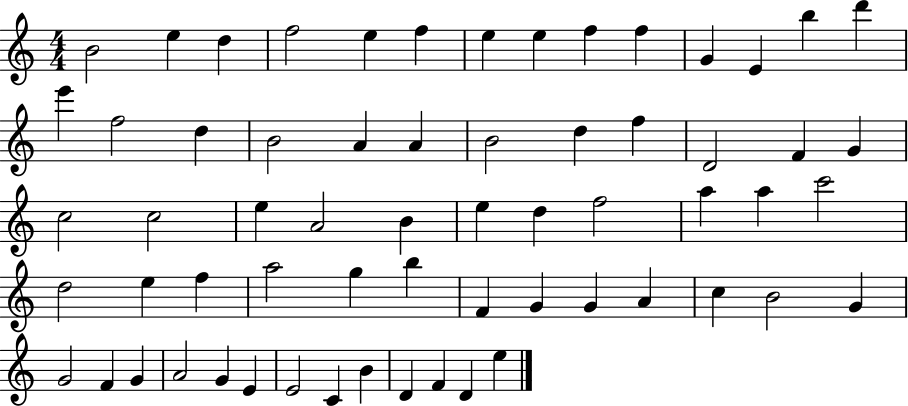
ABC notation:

X:1
T:
M:4/4
L:1/8
K:C
B4 e2 d2 | f4 e2 f2 | e2 e2 f2 f2 | G2 E2 b2 d'2 |
e'2 f4 d2 | B4 A2 A2 | B4 d2 f2 | D4 F2 G2 |
c4 c4 | e2 A4 B2 | e2 d2 f4 | a2 a2 c'4 |
d4 e2 f2 | a4 g2 b2 | F2 G2 G2 A2 | c2 B4 G2 |
G4 F2 G2 | A4 G2 E2 | E4 C2 B2 | D2 F2 D2 e2 |]